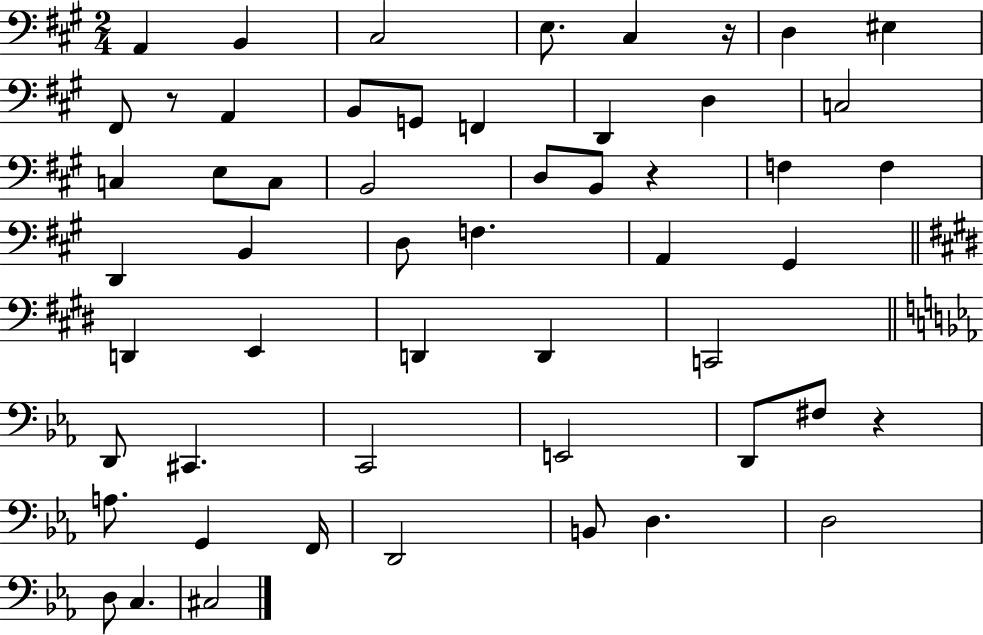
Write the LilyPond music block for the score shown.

{
  \clef bass
  \numericTimeSignature
  \time 2/4
  \key a \major
  a,4 b,4 | cis2 | e8. cis4 r16 | d4 eis4 | \break fis,8 r8 a,4 | b,8 g,8 f,4 | d,4 d4 | c2 | \break c4 e8 c8 | b,2 | d8 b,8 r4 | f4 f4 | \break d,4 b,4 | d8 f4. | a,4 gis,4 | \bar "||" \break \key e \major d,4 e,4 | d,4 d,4 | c,2 | \bar "||" \break \key ees \major d,8 cis,4. | c,2 | e,2 | d,8 fis8 r4 | \break a8. g,4 f,16 | d,2 | b,8 d4. | d2 | \break d8 c4. | cis2 | \bar "|."
}